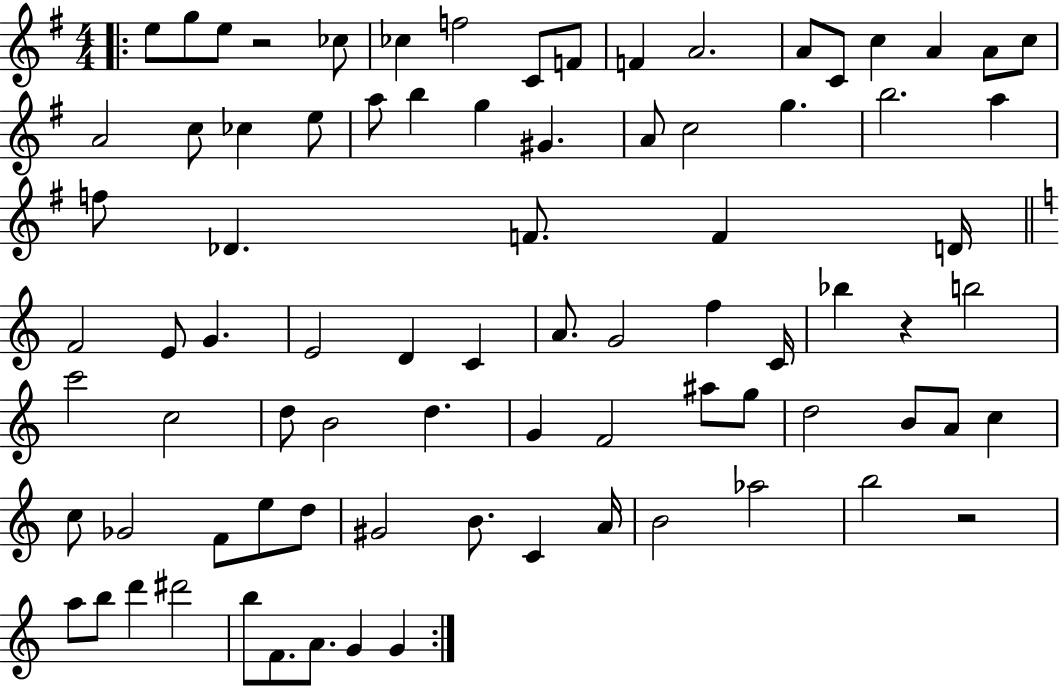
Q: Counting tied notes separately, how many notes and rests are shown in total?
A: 83